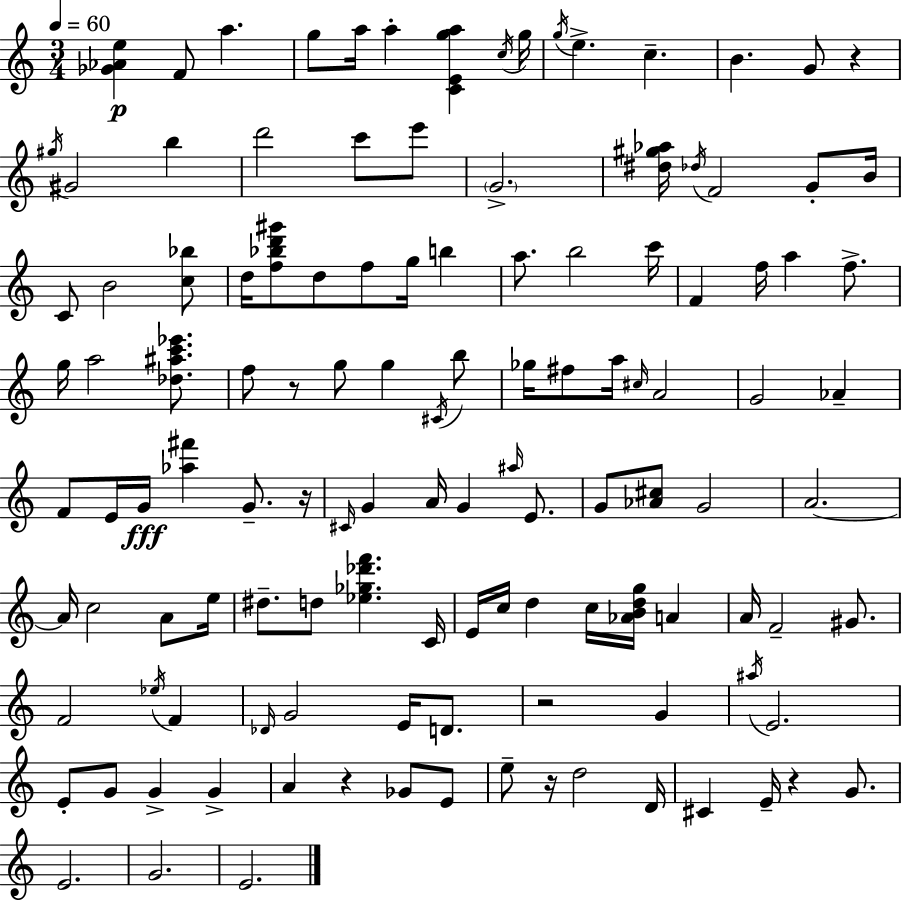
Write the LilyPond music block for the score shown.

{
  \clef treble
  \numericTimeSignature
  \time 3/4
  \key a \minor
  \tempo 4 = 60
  <ges' aes' e''>4\p f'8 a''4. | g''8 a''16 a''4-. <c' e' g'' a''>4 \acciaccatura { c''16 } g''16 | \acciaccatura { g''16 } e''4.-> c''4.-- | b'4. g'8 r4 | \break \acciaccatura { gis''16 } gis'2 b''4 | d'''2 c'''8 e'''8 | \parenthesize g'2.-> | <dis'' gis'' aes''>16 \acciaccatura { des''16 } f'2 g'8-. b'16 | \break c'8 b'2 <c'' bes''>8 | d''16 <f'' bes'' d''' gis'''>8 d''8 f''8 g''16 b''4 | a''8. b''2 c'''16 | f'4 f''16 a''4 f''8.-> | \break g''16 a''2 <des'' ais'' c''' ees'''>8. | f''8 r8 g''8 g''4 \acciaccatura { cis'16 } b''8 | ges''16 fis''8 a''16 \grace { cis''16 } a'2 | g'2 aes'4-- | \break f'8 e'16 g'16\fff <aes'' fis'''>4 g'8.-- r16 | \grace { cis'16 } g'4 a'16 g'4 \grace { ais''16 } e'8. | g'8 <aes' cis''>8 g'2 | a'2.~ | \break a'16 c''2 a'8 e''16 | dis''8.-- d''8 <ees'' ges'' des''' f'''>4. c'16 | e'16 c''16 d''4 c''16 <aes' b' d'' g''>16 a'4 | a'16 f'2-- gis'8. | \break f'2 \acciaccatura { ees''16 } f'4 | \grace { des'16 } g'2 e'16 d'8. | r2 g'4 | \acciaccatura { ais''16 } e'2. | \break e'8-. g'8 g'4-> g'4-> | a'4 r4 ges'8 e'8 | e''8-- r16 d''2 d'16 | cis'4 e'16-- r4 g'8. | \break e'2. | g'2. | e'2. | \bar "|."
}